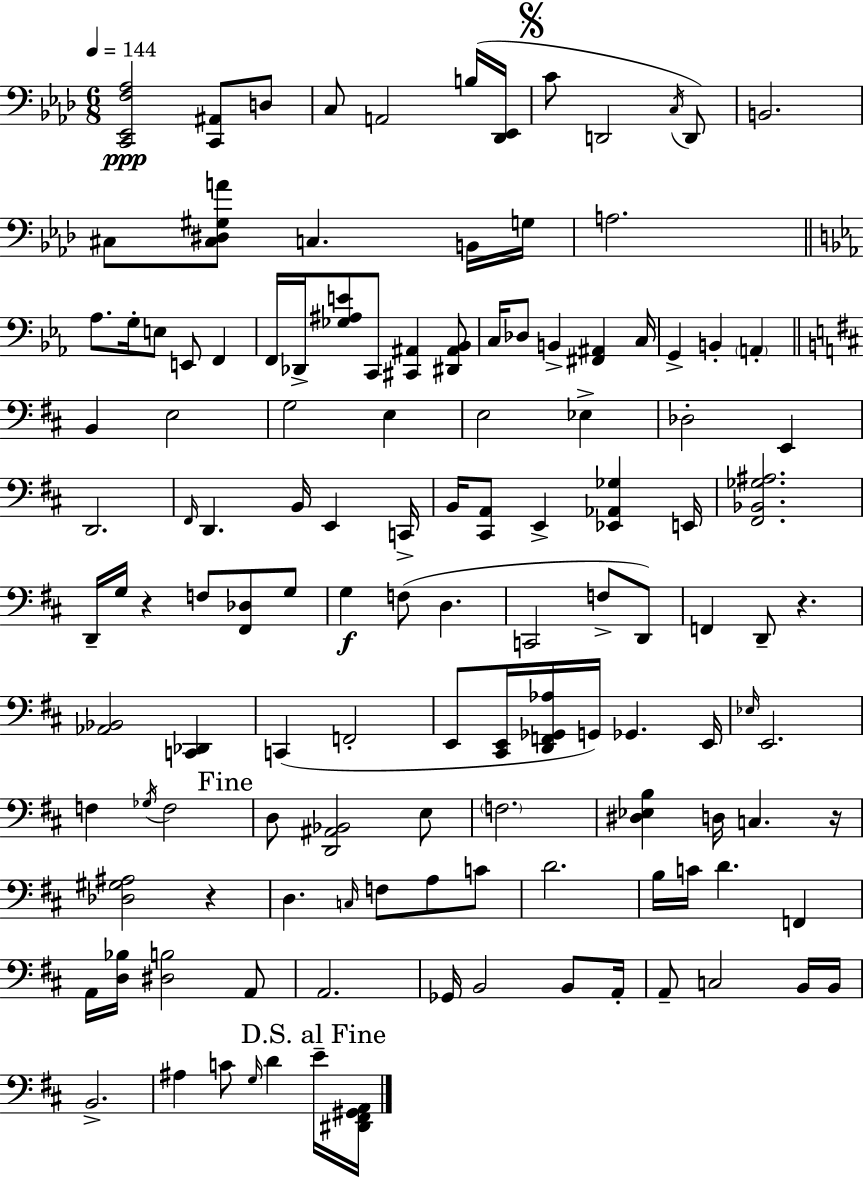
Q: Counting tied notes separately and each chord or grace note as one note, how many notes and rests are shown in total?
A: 127